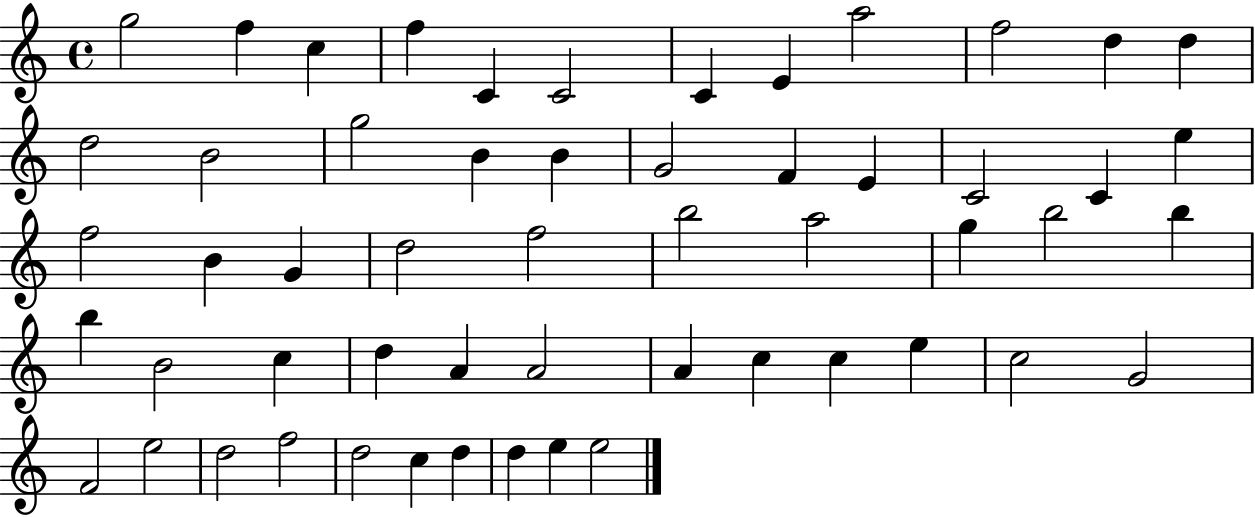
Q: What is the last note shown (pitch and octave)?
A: E5